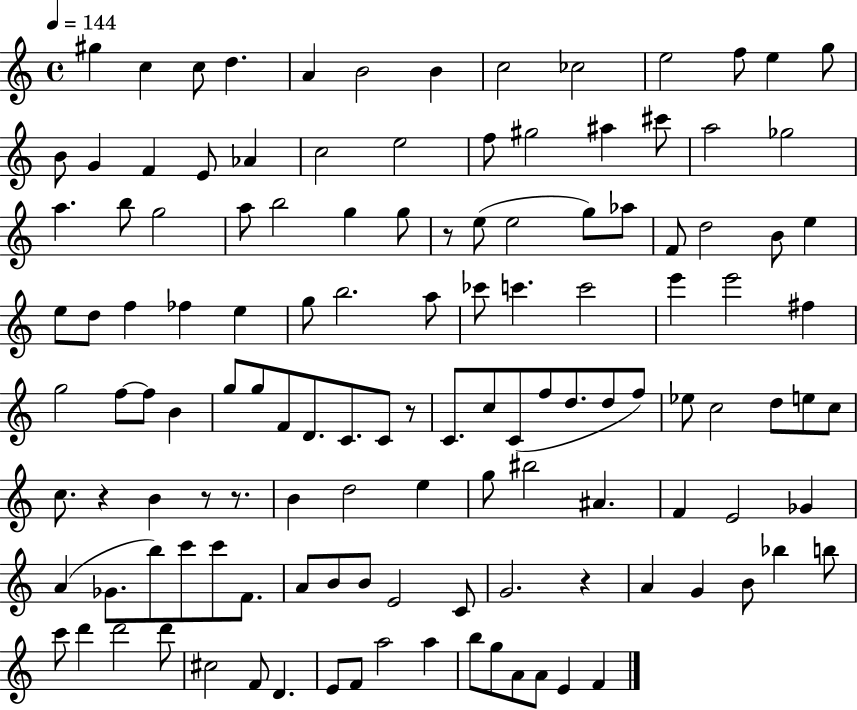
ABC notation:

X:1
T:
M:C
L:1/8
Q:1/4=144
K:C
^g2 c2 c d3 | A2 B4 B2 | c4 _c4 | e4 f e2 g |
B G2 F2 E _A2 | c4 e4 | f ^g4 ^a2 ^c' | a4 _g4 |
a3 b g4 | a b4 g2 g | z (e e4 g) _a | F d4 B e2 |
e d f2 _f2 e2 | g b6 a | _c' =c'3 =c'4 | e'2 e'4 ^f2 |
g4 f- f B2 | g g F D3/2 C3/2 C z | C3/2 c (C f d3/2 d f) | _e c4 d =e c |
c3/2 z2 B2 z z3/2 | B2 d4 e2 | g ^b4 ^A3 | F2 E4 _G2 |
(A2 _G3/2 b) c' c' F3/2 | A B B E4 C | G6 z2 | A2 G2 B _b2 =b |
c' d'2 d'4 d' | ^c4 F D3 | E F a4 a2 | b g A A E2 F2 |]